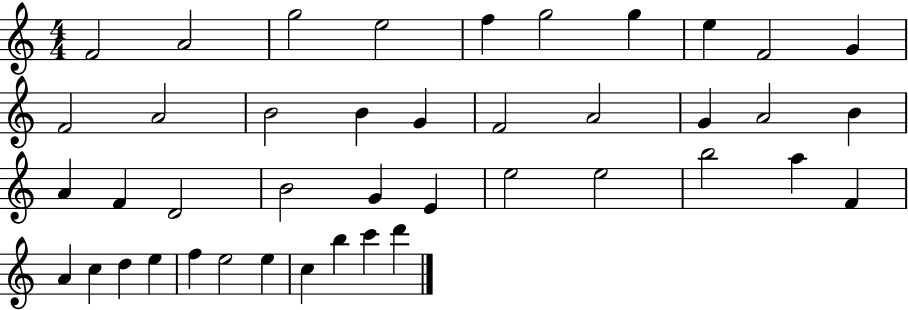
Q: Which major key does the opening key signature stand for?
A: C major